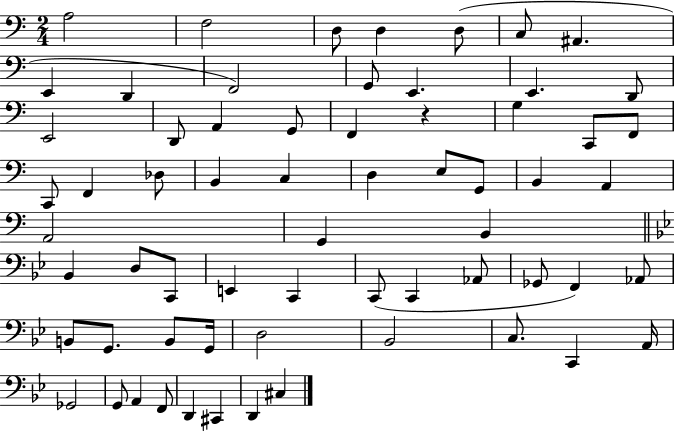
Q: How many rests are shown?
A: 1